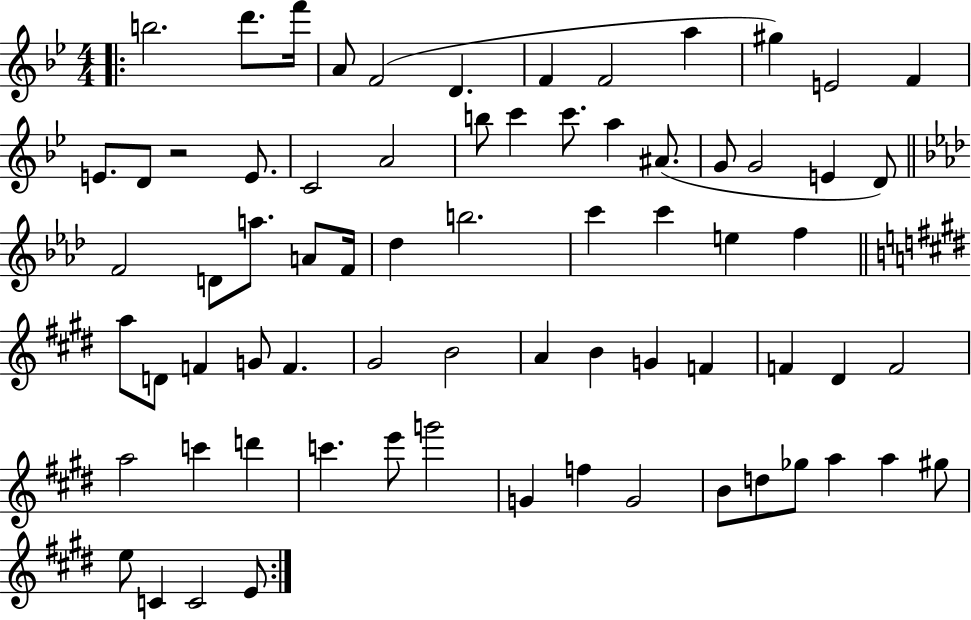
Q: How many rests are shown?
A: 1